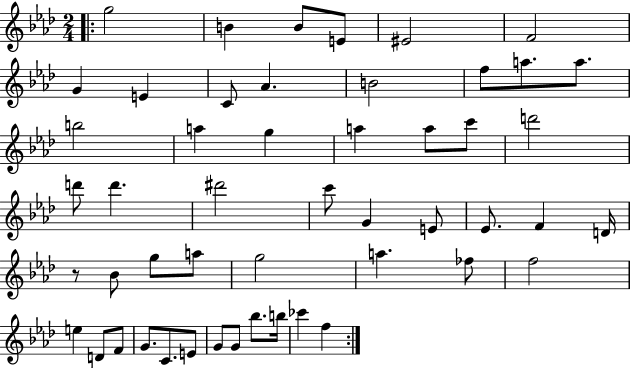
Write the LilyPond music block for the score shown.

{
  \clef treble
  \numericTimeSignature
  \time 2/4
  \key aes \major
  \repeat volta 2 { \bar ".|:" g''2 | b'4 b'8 e'8 | eis'2 | f'2 | \break g'4 e'4 | c'8 aes'4. | b'2 | f''8 a''8. a''8. | \break b''2 | a''4 g''4 | a''4 a''8 c'''8 | d'''2 | \break d'''8 d'''4. | dis'''2 | c'''8 g'4 e'8 | ees'8. f'4 d'16 | \break r8 bes'8 g''8 a''8 | g''2 | a''4. fes''8 | f''2 | \break e''4 d'8 f'8 | g'8. c'8. e'8 | g'8 g'8 bes''8. b''16 | ces'''4 f''4 | \break }
}